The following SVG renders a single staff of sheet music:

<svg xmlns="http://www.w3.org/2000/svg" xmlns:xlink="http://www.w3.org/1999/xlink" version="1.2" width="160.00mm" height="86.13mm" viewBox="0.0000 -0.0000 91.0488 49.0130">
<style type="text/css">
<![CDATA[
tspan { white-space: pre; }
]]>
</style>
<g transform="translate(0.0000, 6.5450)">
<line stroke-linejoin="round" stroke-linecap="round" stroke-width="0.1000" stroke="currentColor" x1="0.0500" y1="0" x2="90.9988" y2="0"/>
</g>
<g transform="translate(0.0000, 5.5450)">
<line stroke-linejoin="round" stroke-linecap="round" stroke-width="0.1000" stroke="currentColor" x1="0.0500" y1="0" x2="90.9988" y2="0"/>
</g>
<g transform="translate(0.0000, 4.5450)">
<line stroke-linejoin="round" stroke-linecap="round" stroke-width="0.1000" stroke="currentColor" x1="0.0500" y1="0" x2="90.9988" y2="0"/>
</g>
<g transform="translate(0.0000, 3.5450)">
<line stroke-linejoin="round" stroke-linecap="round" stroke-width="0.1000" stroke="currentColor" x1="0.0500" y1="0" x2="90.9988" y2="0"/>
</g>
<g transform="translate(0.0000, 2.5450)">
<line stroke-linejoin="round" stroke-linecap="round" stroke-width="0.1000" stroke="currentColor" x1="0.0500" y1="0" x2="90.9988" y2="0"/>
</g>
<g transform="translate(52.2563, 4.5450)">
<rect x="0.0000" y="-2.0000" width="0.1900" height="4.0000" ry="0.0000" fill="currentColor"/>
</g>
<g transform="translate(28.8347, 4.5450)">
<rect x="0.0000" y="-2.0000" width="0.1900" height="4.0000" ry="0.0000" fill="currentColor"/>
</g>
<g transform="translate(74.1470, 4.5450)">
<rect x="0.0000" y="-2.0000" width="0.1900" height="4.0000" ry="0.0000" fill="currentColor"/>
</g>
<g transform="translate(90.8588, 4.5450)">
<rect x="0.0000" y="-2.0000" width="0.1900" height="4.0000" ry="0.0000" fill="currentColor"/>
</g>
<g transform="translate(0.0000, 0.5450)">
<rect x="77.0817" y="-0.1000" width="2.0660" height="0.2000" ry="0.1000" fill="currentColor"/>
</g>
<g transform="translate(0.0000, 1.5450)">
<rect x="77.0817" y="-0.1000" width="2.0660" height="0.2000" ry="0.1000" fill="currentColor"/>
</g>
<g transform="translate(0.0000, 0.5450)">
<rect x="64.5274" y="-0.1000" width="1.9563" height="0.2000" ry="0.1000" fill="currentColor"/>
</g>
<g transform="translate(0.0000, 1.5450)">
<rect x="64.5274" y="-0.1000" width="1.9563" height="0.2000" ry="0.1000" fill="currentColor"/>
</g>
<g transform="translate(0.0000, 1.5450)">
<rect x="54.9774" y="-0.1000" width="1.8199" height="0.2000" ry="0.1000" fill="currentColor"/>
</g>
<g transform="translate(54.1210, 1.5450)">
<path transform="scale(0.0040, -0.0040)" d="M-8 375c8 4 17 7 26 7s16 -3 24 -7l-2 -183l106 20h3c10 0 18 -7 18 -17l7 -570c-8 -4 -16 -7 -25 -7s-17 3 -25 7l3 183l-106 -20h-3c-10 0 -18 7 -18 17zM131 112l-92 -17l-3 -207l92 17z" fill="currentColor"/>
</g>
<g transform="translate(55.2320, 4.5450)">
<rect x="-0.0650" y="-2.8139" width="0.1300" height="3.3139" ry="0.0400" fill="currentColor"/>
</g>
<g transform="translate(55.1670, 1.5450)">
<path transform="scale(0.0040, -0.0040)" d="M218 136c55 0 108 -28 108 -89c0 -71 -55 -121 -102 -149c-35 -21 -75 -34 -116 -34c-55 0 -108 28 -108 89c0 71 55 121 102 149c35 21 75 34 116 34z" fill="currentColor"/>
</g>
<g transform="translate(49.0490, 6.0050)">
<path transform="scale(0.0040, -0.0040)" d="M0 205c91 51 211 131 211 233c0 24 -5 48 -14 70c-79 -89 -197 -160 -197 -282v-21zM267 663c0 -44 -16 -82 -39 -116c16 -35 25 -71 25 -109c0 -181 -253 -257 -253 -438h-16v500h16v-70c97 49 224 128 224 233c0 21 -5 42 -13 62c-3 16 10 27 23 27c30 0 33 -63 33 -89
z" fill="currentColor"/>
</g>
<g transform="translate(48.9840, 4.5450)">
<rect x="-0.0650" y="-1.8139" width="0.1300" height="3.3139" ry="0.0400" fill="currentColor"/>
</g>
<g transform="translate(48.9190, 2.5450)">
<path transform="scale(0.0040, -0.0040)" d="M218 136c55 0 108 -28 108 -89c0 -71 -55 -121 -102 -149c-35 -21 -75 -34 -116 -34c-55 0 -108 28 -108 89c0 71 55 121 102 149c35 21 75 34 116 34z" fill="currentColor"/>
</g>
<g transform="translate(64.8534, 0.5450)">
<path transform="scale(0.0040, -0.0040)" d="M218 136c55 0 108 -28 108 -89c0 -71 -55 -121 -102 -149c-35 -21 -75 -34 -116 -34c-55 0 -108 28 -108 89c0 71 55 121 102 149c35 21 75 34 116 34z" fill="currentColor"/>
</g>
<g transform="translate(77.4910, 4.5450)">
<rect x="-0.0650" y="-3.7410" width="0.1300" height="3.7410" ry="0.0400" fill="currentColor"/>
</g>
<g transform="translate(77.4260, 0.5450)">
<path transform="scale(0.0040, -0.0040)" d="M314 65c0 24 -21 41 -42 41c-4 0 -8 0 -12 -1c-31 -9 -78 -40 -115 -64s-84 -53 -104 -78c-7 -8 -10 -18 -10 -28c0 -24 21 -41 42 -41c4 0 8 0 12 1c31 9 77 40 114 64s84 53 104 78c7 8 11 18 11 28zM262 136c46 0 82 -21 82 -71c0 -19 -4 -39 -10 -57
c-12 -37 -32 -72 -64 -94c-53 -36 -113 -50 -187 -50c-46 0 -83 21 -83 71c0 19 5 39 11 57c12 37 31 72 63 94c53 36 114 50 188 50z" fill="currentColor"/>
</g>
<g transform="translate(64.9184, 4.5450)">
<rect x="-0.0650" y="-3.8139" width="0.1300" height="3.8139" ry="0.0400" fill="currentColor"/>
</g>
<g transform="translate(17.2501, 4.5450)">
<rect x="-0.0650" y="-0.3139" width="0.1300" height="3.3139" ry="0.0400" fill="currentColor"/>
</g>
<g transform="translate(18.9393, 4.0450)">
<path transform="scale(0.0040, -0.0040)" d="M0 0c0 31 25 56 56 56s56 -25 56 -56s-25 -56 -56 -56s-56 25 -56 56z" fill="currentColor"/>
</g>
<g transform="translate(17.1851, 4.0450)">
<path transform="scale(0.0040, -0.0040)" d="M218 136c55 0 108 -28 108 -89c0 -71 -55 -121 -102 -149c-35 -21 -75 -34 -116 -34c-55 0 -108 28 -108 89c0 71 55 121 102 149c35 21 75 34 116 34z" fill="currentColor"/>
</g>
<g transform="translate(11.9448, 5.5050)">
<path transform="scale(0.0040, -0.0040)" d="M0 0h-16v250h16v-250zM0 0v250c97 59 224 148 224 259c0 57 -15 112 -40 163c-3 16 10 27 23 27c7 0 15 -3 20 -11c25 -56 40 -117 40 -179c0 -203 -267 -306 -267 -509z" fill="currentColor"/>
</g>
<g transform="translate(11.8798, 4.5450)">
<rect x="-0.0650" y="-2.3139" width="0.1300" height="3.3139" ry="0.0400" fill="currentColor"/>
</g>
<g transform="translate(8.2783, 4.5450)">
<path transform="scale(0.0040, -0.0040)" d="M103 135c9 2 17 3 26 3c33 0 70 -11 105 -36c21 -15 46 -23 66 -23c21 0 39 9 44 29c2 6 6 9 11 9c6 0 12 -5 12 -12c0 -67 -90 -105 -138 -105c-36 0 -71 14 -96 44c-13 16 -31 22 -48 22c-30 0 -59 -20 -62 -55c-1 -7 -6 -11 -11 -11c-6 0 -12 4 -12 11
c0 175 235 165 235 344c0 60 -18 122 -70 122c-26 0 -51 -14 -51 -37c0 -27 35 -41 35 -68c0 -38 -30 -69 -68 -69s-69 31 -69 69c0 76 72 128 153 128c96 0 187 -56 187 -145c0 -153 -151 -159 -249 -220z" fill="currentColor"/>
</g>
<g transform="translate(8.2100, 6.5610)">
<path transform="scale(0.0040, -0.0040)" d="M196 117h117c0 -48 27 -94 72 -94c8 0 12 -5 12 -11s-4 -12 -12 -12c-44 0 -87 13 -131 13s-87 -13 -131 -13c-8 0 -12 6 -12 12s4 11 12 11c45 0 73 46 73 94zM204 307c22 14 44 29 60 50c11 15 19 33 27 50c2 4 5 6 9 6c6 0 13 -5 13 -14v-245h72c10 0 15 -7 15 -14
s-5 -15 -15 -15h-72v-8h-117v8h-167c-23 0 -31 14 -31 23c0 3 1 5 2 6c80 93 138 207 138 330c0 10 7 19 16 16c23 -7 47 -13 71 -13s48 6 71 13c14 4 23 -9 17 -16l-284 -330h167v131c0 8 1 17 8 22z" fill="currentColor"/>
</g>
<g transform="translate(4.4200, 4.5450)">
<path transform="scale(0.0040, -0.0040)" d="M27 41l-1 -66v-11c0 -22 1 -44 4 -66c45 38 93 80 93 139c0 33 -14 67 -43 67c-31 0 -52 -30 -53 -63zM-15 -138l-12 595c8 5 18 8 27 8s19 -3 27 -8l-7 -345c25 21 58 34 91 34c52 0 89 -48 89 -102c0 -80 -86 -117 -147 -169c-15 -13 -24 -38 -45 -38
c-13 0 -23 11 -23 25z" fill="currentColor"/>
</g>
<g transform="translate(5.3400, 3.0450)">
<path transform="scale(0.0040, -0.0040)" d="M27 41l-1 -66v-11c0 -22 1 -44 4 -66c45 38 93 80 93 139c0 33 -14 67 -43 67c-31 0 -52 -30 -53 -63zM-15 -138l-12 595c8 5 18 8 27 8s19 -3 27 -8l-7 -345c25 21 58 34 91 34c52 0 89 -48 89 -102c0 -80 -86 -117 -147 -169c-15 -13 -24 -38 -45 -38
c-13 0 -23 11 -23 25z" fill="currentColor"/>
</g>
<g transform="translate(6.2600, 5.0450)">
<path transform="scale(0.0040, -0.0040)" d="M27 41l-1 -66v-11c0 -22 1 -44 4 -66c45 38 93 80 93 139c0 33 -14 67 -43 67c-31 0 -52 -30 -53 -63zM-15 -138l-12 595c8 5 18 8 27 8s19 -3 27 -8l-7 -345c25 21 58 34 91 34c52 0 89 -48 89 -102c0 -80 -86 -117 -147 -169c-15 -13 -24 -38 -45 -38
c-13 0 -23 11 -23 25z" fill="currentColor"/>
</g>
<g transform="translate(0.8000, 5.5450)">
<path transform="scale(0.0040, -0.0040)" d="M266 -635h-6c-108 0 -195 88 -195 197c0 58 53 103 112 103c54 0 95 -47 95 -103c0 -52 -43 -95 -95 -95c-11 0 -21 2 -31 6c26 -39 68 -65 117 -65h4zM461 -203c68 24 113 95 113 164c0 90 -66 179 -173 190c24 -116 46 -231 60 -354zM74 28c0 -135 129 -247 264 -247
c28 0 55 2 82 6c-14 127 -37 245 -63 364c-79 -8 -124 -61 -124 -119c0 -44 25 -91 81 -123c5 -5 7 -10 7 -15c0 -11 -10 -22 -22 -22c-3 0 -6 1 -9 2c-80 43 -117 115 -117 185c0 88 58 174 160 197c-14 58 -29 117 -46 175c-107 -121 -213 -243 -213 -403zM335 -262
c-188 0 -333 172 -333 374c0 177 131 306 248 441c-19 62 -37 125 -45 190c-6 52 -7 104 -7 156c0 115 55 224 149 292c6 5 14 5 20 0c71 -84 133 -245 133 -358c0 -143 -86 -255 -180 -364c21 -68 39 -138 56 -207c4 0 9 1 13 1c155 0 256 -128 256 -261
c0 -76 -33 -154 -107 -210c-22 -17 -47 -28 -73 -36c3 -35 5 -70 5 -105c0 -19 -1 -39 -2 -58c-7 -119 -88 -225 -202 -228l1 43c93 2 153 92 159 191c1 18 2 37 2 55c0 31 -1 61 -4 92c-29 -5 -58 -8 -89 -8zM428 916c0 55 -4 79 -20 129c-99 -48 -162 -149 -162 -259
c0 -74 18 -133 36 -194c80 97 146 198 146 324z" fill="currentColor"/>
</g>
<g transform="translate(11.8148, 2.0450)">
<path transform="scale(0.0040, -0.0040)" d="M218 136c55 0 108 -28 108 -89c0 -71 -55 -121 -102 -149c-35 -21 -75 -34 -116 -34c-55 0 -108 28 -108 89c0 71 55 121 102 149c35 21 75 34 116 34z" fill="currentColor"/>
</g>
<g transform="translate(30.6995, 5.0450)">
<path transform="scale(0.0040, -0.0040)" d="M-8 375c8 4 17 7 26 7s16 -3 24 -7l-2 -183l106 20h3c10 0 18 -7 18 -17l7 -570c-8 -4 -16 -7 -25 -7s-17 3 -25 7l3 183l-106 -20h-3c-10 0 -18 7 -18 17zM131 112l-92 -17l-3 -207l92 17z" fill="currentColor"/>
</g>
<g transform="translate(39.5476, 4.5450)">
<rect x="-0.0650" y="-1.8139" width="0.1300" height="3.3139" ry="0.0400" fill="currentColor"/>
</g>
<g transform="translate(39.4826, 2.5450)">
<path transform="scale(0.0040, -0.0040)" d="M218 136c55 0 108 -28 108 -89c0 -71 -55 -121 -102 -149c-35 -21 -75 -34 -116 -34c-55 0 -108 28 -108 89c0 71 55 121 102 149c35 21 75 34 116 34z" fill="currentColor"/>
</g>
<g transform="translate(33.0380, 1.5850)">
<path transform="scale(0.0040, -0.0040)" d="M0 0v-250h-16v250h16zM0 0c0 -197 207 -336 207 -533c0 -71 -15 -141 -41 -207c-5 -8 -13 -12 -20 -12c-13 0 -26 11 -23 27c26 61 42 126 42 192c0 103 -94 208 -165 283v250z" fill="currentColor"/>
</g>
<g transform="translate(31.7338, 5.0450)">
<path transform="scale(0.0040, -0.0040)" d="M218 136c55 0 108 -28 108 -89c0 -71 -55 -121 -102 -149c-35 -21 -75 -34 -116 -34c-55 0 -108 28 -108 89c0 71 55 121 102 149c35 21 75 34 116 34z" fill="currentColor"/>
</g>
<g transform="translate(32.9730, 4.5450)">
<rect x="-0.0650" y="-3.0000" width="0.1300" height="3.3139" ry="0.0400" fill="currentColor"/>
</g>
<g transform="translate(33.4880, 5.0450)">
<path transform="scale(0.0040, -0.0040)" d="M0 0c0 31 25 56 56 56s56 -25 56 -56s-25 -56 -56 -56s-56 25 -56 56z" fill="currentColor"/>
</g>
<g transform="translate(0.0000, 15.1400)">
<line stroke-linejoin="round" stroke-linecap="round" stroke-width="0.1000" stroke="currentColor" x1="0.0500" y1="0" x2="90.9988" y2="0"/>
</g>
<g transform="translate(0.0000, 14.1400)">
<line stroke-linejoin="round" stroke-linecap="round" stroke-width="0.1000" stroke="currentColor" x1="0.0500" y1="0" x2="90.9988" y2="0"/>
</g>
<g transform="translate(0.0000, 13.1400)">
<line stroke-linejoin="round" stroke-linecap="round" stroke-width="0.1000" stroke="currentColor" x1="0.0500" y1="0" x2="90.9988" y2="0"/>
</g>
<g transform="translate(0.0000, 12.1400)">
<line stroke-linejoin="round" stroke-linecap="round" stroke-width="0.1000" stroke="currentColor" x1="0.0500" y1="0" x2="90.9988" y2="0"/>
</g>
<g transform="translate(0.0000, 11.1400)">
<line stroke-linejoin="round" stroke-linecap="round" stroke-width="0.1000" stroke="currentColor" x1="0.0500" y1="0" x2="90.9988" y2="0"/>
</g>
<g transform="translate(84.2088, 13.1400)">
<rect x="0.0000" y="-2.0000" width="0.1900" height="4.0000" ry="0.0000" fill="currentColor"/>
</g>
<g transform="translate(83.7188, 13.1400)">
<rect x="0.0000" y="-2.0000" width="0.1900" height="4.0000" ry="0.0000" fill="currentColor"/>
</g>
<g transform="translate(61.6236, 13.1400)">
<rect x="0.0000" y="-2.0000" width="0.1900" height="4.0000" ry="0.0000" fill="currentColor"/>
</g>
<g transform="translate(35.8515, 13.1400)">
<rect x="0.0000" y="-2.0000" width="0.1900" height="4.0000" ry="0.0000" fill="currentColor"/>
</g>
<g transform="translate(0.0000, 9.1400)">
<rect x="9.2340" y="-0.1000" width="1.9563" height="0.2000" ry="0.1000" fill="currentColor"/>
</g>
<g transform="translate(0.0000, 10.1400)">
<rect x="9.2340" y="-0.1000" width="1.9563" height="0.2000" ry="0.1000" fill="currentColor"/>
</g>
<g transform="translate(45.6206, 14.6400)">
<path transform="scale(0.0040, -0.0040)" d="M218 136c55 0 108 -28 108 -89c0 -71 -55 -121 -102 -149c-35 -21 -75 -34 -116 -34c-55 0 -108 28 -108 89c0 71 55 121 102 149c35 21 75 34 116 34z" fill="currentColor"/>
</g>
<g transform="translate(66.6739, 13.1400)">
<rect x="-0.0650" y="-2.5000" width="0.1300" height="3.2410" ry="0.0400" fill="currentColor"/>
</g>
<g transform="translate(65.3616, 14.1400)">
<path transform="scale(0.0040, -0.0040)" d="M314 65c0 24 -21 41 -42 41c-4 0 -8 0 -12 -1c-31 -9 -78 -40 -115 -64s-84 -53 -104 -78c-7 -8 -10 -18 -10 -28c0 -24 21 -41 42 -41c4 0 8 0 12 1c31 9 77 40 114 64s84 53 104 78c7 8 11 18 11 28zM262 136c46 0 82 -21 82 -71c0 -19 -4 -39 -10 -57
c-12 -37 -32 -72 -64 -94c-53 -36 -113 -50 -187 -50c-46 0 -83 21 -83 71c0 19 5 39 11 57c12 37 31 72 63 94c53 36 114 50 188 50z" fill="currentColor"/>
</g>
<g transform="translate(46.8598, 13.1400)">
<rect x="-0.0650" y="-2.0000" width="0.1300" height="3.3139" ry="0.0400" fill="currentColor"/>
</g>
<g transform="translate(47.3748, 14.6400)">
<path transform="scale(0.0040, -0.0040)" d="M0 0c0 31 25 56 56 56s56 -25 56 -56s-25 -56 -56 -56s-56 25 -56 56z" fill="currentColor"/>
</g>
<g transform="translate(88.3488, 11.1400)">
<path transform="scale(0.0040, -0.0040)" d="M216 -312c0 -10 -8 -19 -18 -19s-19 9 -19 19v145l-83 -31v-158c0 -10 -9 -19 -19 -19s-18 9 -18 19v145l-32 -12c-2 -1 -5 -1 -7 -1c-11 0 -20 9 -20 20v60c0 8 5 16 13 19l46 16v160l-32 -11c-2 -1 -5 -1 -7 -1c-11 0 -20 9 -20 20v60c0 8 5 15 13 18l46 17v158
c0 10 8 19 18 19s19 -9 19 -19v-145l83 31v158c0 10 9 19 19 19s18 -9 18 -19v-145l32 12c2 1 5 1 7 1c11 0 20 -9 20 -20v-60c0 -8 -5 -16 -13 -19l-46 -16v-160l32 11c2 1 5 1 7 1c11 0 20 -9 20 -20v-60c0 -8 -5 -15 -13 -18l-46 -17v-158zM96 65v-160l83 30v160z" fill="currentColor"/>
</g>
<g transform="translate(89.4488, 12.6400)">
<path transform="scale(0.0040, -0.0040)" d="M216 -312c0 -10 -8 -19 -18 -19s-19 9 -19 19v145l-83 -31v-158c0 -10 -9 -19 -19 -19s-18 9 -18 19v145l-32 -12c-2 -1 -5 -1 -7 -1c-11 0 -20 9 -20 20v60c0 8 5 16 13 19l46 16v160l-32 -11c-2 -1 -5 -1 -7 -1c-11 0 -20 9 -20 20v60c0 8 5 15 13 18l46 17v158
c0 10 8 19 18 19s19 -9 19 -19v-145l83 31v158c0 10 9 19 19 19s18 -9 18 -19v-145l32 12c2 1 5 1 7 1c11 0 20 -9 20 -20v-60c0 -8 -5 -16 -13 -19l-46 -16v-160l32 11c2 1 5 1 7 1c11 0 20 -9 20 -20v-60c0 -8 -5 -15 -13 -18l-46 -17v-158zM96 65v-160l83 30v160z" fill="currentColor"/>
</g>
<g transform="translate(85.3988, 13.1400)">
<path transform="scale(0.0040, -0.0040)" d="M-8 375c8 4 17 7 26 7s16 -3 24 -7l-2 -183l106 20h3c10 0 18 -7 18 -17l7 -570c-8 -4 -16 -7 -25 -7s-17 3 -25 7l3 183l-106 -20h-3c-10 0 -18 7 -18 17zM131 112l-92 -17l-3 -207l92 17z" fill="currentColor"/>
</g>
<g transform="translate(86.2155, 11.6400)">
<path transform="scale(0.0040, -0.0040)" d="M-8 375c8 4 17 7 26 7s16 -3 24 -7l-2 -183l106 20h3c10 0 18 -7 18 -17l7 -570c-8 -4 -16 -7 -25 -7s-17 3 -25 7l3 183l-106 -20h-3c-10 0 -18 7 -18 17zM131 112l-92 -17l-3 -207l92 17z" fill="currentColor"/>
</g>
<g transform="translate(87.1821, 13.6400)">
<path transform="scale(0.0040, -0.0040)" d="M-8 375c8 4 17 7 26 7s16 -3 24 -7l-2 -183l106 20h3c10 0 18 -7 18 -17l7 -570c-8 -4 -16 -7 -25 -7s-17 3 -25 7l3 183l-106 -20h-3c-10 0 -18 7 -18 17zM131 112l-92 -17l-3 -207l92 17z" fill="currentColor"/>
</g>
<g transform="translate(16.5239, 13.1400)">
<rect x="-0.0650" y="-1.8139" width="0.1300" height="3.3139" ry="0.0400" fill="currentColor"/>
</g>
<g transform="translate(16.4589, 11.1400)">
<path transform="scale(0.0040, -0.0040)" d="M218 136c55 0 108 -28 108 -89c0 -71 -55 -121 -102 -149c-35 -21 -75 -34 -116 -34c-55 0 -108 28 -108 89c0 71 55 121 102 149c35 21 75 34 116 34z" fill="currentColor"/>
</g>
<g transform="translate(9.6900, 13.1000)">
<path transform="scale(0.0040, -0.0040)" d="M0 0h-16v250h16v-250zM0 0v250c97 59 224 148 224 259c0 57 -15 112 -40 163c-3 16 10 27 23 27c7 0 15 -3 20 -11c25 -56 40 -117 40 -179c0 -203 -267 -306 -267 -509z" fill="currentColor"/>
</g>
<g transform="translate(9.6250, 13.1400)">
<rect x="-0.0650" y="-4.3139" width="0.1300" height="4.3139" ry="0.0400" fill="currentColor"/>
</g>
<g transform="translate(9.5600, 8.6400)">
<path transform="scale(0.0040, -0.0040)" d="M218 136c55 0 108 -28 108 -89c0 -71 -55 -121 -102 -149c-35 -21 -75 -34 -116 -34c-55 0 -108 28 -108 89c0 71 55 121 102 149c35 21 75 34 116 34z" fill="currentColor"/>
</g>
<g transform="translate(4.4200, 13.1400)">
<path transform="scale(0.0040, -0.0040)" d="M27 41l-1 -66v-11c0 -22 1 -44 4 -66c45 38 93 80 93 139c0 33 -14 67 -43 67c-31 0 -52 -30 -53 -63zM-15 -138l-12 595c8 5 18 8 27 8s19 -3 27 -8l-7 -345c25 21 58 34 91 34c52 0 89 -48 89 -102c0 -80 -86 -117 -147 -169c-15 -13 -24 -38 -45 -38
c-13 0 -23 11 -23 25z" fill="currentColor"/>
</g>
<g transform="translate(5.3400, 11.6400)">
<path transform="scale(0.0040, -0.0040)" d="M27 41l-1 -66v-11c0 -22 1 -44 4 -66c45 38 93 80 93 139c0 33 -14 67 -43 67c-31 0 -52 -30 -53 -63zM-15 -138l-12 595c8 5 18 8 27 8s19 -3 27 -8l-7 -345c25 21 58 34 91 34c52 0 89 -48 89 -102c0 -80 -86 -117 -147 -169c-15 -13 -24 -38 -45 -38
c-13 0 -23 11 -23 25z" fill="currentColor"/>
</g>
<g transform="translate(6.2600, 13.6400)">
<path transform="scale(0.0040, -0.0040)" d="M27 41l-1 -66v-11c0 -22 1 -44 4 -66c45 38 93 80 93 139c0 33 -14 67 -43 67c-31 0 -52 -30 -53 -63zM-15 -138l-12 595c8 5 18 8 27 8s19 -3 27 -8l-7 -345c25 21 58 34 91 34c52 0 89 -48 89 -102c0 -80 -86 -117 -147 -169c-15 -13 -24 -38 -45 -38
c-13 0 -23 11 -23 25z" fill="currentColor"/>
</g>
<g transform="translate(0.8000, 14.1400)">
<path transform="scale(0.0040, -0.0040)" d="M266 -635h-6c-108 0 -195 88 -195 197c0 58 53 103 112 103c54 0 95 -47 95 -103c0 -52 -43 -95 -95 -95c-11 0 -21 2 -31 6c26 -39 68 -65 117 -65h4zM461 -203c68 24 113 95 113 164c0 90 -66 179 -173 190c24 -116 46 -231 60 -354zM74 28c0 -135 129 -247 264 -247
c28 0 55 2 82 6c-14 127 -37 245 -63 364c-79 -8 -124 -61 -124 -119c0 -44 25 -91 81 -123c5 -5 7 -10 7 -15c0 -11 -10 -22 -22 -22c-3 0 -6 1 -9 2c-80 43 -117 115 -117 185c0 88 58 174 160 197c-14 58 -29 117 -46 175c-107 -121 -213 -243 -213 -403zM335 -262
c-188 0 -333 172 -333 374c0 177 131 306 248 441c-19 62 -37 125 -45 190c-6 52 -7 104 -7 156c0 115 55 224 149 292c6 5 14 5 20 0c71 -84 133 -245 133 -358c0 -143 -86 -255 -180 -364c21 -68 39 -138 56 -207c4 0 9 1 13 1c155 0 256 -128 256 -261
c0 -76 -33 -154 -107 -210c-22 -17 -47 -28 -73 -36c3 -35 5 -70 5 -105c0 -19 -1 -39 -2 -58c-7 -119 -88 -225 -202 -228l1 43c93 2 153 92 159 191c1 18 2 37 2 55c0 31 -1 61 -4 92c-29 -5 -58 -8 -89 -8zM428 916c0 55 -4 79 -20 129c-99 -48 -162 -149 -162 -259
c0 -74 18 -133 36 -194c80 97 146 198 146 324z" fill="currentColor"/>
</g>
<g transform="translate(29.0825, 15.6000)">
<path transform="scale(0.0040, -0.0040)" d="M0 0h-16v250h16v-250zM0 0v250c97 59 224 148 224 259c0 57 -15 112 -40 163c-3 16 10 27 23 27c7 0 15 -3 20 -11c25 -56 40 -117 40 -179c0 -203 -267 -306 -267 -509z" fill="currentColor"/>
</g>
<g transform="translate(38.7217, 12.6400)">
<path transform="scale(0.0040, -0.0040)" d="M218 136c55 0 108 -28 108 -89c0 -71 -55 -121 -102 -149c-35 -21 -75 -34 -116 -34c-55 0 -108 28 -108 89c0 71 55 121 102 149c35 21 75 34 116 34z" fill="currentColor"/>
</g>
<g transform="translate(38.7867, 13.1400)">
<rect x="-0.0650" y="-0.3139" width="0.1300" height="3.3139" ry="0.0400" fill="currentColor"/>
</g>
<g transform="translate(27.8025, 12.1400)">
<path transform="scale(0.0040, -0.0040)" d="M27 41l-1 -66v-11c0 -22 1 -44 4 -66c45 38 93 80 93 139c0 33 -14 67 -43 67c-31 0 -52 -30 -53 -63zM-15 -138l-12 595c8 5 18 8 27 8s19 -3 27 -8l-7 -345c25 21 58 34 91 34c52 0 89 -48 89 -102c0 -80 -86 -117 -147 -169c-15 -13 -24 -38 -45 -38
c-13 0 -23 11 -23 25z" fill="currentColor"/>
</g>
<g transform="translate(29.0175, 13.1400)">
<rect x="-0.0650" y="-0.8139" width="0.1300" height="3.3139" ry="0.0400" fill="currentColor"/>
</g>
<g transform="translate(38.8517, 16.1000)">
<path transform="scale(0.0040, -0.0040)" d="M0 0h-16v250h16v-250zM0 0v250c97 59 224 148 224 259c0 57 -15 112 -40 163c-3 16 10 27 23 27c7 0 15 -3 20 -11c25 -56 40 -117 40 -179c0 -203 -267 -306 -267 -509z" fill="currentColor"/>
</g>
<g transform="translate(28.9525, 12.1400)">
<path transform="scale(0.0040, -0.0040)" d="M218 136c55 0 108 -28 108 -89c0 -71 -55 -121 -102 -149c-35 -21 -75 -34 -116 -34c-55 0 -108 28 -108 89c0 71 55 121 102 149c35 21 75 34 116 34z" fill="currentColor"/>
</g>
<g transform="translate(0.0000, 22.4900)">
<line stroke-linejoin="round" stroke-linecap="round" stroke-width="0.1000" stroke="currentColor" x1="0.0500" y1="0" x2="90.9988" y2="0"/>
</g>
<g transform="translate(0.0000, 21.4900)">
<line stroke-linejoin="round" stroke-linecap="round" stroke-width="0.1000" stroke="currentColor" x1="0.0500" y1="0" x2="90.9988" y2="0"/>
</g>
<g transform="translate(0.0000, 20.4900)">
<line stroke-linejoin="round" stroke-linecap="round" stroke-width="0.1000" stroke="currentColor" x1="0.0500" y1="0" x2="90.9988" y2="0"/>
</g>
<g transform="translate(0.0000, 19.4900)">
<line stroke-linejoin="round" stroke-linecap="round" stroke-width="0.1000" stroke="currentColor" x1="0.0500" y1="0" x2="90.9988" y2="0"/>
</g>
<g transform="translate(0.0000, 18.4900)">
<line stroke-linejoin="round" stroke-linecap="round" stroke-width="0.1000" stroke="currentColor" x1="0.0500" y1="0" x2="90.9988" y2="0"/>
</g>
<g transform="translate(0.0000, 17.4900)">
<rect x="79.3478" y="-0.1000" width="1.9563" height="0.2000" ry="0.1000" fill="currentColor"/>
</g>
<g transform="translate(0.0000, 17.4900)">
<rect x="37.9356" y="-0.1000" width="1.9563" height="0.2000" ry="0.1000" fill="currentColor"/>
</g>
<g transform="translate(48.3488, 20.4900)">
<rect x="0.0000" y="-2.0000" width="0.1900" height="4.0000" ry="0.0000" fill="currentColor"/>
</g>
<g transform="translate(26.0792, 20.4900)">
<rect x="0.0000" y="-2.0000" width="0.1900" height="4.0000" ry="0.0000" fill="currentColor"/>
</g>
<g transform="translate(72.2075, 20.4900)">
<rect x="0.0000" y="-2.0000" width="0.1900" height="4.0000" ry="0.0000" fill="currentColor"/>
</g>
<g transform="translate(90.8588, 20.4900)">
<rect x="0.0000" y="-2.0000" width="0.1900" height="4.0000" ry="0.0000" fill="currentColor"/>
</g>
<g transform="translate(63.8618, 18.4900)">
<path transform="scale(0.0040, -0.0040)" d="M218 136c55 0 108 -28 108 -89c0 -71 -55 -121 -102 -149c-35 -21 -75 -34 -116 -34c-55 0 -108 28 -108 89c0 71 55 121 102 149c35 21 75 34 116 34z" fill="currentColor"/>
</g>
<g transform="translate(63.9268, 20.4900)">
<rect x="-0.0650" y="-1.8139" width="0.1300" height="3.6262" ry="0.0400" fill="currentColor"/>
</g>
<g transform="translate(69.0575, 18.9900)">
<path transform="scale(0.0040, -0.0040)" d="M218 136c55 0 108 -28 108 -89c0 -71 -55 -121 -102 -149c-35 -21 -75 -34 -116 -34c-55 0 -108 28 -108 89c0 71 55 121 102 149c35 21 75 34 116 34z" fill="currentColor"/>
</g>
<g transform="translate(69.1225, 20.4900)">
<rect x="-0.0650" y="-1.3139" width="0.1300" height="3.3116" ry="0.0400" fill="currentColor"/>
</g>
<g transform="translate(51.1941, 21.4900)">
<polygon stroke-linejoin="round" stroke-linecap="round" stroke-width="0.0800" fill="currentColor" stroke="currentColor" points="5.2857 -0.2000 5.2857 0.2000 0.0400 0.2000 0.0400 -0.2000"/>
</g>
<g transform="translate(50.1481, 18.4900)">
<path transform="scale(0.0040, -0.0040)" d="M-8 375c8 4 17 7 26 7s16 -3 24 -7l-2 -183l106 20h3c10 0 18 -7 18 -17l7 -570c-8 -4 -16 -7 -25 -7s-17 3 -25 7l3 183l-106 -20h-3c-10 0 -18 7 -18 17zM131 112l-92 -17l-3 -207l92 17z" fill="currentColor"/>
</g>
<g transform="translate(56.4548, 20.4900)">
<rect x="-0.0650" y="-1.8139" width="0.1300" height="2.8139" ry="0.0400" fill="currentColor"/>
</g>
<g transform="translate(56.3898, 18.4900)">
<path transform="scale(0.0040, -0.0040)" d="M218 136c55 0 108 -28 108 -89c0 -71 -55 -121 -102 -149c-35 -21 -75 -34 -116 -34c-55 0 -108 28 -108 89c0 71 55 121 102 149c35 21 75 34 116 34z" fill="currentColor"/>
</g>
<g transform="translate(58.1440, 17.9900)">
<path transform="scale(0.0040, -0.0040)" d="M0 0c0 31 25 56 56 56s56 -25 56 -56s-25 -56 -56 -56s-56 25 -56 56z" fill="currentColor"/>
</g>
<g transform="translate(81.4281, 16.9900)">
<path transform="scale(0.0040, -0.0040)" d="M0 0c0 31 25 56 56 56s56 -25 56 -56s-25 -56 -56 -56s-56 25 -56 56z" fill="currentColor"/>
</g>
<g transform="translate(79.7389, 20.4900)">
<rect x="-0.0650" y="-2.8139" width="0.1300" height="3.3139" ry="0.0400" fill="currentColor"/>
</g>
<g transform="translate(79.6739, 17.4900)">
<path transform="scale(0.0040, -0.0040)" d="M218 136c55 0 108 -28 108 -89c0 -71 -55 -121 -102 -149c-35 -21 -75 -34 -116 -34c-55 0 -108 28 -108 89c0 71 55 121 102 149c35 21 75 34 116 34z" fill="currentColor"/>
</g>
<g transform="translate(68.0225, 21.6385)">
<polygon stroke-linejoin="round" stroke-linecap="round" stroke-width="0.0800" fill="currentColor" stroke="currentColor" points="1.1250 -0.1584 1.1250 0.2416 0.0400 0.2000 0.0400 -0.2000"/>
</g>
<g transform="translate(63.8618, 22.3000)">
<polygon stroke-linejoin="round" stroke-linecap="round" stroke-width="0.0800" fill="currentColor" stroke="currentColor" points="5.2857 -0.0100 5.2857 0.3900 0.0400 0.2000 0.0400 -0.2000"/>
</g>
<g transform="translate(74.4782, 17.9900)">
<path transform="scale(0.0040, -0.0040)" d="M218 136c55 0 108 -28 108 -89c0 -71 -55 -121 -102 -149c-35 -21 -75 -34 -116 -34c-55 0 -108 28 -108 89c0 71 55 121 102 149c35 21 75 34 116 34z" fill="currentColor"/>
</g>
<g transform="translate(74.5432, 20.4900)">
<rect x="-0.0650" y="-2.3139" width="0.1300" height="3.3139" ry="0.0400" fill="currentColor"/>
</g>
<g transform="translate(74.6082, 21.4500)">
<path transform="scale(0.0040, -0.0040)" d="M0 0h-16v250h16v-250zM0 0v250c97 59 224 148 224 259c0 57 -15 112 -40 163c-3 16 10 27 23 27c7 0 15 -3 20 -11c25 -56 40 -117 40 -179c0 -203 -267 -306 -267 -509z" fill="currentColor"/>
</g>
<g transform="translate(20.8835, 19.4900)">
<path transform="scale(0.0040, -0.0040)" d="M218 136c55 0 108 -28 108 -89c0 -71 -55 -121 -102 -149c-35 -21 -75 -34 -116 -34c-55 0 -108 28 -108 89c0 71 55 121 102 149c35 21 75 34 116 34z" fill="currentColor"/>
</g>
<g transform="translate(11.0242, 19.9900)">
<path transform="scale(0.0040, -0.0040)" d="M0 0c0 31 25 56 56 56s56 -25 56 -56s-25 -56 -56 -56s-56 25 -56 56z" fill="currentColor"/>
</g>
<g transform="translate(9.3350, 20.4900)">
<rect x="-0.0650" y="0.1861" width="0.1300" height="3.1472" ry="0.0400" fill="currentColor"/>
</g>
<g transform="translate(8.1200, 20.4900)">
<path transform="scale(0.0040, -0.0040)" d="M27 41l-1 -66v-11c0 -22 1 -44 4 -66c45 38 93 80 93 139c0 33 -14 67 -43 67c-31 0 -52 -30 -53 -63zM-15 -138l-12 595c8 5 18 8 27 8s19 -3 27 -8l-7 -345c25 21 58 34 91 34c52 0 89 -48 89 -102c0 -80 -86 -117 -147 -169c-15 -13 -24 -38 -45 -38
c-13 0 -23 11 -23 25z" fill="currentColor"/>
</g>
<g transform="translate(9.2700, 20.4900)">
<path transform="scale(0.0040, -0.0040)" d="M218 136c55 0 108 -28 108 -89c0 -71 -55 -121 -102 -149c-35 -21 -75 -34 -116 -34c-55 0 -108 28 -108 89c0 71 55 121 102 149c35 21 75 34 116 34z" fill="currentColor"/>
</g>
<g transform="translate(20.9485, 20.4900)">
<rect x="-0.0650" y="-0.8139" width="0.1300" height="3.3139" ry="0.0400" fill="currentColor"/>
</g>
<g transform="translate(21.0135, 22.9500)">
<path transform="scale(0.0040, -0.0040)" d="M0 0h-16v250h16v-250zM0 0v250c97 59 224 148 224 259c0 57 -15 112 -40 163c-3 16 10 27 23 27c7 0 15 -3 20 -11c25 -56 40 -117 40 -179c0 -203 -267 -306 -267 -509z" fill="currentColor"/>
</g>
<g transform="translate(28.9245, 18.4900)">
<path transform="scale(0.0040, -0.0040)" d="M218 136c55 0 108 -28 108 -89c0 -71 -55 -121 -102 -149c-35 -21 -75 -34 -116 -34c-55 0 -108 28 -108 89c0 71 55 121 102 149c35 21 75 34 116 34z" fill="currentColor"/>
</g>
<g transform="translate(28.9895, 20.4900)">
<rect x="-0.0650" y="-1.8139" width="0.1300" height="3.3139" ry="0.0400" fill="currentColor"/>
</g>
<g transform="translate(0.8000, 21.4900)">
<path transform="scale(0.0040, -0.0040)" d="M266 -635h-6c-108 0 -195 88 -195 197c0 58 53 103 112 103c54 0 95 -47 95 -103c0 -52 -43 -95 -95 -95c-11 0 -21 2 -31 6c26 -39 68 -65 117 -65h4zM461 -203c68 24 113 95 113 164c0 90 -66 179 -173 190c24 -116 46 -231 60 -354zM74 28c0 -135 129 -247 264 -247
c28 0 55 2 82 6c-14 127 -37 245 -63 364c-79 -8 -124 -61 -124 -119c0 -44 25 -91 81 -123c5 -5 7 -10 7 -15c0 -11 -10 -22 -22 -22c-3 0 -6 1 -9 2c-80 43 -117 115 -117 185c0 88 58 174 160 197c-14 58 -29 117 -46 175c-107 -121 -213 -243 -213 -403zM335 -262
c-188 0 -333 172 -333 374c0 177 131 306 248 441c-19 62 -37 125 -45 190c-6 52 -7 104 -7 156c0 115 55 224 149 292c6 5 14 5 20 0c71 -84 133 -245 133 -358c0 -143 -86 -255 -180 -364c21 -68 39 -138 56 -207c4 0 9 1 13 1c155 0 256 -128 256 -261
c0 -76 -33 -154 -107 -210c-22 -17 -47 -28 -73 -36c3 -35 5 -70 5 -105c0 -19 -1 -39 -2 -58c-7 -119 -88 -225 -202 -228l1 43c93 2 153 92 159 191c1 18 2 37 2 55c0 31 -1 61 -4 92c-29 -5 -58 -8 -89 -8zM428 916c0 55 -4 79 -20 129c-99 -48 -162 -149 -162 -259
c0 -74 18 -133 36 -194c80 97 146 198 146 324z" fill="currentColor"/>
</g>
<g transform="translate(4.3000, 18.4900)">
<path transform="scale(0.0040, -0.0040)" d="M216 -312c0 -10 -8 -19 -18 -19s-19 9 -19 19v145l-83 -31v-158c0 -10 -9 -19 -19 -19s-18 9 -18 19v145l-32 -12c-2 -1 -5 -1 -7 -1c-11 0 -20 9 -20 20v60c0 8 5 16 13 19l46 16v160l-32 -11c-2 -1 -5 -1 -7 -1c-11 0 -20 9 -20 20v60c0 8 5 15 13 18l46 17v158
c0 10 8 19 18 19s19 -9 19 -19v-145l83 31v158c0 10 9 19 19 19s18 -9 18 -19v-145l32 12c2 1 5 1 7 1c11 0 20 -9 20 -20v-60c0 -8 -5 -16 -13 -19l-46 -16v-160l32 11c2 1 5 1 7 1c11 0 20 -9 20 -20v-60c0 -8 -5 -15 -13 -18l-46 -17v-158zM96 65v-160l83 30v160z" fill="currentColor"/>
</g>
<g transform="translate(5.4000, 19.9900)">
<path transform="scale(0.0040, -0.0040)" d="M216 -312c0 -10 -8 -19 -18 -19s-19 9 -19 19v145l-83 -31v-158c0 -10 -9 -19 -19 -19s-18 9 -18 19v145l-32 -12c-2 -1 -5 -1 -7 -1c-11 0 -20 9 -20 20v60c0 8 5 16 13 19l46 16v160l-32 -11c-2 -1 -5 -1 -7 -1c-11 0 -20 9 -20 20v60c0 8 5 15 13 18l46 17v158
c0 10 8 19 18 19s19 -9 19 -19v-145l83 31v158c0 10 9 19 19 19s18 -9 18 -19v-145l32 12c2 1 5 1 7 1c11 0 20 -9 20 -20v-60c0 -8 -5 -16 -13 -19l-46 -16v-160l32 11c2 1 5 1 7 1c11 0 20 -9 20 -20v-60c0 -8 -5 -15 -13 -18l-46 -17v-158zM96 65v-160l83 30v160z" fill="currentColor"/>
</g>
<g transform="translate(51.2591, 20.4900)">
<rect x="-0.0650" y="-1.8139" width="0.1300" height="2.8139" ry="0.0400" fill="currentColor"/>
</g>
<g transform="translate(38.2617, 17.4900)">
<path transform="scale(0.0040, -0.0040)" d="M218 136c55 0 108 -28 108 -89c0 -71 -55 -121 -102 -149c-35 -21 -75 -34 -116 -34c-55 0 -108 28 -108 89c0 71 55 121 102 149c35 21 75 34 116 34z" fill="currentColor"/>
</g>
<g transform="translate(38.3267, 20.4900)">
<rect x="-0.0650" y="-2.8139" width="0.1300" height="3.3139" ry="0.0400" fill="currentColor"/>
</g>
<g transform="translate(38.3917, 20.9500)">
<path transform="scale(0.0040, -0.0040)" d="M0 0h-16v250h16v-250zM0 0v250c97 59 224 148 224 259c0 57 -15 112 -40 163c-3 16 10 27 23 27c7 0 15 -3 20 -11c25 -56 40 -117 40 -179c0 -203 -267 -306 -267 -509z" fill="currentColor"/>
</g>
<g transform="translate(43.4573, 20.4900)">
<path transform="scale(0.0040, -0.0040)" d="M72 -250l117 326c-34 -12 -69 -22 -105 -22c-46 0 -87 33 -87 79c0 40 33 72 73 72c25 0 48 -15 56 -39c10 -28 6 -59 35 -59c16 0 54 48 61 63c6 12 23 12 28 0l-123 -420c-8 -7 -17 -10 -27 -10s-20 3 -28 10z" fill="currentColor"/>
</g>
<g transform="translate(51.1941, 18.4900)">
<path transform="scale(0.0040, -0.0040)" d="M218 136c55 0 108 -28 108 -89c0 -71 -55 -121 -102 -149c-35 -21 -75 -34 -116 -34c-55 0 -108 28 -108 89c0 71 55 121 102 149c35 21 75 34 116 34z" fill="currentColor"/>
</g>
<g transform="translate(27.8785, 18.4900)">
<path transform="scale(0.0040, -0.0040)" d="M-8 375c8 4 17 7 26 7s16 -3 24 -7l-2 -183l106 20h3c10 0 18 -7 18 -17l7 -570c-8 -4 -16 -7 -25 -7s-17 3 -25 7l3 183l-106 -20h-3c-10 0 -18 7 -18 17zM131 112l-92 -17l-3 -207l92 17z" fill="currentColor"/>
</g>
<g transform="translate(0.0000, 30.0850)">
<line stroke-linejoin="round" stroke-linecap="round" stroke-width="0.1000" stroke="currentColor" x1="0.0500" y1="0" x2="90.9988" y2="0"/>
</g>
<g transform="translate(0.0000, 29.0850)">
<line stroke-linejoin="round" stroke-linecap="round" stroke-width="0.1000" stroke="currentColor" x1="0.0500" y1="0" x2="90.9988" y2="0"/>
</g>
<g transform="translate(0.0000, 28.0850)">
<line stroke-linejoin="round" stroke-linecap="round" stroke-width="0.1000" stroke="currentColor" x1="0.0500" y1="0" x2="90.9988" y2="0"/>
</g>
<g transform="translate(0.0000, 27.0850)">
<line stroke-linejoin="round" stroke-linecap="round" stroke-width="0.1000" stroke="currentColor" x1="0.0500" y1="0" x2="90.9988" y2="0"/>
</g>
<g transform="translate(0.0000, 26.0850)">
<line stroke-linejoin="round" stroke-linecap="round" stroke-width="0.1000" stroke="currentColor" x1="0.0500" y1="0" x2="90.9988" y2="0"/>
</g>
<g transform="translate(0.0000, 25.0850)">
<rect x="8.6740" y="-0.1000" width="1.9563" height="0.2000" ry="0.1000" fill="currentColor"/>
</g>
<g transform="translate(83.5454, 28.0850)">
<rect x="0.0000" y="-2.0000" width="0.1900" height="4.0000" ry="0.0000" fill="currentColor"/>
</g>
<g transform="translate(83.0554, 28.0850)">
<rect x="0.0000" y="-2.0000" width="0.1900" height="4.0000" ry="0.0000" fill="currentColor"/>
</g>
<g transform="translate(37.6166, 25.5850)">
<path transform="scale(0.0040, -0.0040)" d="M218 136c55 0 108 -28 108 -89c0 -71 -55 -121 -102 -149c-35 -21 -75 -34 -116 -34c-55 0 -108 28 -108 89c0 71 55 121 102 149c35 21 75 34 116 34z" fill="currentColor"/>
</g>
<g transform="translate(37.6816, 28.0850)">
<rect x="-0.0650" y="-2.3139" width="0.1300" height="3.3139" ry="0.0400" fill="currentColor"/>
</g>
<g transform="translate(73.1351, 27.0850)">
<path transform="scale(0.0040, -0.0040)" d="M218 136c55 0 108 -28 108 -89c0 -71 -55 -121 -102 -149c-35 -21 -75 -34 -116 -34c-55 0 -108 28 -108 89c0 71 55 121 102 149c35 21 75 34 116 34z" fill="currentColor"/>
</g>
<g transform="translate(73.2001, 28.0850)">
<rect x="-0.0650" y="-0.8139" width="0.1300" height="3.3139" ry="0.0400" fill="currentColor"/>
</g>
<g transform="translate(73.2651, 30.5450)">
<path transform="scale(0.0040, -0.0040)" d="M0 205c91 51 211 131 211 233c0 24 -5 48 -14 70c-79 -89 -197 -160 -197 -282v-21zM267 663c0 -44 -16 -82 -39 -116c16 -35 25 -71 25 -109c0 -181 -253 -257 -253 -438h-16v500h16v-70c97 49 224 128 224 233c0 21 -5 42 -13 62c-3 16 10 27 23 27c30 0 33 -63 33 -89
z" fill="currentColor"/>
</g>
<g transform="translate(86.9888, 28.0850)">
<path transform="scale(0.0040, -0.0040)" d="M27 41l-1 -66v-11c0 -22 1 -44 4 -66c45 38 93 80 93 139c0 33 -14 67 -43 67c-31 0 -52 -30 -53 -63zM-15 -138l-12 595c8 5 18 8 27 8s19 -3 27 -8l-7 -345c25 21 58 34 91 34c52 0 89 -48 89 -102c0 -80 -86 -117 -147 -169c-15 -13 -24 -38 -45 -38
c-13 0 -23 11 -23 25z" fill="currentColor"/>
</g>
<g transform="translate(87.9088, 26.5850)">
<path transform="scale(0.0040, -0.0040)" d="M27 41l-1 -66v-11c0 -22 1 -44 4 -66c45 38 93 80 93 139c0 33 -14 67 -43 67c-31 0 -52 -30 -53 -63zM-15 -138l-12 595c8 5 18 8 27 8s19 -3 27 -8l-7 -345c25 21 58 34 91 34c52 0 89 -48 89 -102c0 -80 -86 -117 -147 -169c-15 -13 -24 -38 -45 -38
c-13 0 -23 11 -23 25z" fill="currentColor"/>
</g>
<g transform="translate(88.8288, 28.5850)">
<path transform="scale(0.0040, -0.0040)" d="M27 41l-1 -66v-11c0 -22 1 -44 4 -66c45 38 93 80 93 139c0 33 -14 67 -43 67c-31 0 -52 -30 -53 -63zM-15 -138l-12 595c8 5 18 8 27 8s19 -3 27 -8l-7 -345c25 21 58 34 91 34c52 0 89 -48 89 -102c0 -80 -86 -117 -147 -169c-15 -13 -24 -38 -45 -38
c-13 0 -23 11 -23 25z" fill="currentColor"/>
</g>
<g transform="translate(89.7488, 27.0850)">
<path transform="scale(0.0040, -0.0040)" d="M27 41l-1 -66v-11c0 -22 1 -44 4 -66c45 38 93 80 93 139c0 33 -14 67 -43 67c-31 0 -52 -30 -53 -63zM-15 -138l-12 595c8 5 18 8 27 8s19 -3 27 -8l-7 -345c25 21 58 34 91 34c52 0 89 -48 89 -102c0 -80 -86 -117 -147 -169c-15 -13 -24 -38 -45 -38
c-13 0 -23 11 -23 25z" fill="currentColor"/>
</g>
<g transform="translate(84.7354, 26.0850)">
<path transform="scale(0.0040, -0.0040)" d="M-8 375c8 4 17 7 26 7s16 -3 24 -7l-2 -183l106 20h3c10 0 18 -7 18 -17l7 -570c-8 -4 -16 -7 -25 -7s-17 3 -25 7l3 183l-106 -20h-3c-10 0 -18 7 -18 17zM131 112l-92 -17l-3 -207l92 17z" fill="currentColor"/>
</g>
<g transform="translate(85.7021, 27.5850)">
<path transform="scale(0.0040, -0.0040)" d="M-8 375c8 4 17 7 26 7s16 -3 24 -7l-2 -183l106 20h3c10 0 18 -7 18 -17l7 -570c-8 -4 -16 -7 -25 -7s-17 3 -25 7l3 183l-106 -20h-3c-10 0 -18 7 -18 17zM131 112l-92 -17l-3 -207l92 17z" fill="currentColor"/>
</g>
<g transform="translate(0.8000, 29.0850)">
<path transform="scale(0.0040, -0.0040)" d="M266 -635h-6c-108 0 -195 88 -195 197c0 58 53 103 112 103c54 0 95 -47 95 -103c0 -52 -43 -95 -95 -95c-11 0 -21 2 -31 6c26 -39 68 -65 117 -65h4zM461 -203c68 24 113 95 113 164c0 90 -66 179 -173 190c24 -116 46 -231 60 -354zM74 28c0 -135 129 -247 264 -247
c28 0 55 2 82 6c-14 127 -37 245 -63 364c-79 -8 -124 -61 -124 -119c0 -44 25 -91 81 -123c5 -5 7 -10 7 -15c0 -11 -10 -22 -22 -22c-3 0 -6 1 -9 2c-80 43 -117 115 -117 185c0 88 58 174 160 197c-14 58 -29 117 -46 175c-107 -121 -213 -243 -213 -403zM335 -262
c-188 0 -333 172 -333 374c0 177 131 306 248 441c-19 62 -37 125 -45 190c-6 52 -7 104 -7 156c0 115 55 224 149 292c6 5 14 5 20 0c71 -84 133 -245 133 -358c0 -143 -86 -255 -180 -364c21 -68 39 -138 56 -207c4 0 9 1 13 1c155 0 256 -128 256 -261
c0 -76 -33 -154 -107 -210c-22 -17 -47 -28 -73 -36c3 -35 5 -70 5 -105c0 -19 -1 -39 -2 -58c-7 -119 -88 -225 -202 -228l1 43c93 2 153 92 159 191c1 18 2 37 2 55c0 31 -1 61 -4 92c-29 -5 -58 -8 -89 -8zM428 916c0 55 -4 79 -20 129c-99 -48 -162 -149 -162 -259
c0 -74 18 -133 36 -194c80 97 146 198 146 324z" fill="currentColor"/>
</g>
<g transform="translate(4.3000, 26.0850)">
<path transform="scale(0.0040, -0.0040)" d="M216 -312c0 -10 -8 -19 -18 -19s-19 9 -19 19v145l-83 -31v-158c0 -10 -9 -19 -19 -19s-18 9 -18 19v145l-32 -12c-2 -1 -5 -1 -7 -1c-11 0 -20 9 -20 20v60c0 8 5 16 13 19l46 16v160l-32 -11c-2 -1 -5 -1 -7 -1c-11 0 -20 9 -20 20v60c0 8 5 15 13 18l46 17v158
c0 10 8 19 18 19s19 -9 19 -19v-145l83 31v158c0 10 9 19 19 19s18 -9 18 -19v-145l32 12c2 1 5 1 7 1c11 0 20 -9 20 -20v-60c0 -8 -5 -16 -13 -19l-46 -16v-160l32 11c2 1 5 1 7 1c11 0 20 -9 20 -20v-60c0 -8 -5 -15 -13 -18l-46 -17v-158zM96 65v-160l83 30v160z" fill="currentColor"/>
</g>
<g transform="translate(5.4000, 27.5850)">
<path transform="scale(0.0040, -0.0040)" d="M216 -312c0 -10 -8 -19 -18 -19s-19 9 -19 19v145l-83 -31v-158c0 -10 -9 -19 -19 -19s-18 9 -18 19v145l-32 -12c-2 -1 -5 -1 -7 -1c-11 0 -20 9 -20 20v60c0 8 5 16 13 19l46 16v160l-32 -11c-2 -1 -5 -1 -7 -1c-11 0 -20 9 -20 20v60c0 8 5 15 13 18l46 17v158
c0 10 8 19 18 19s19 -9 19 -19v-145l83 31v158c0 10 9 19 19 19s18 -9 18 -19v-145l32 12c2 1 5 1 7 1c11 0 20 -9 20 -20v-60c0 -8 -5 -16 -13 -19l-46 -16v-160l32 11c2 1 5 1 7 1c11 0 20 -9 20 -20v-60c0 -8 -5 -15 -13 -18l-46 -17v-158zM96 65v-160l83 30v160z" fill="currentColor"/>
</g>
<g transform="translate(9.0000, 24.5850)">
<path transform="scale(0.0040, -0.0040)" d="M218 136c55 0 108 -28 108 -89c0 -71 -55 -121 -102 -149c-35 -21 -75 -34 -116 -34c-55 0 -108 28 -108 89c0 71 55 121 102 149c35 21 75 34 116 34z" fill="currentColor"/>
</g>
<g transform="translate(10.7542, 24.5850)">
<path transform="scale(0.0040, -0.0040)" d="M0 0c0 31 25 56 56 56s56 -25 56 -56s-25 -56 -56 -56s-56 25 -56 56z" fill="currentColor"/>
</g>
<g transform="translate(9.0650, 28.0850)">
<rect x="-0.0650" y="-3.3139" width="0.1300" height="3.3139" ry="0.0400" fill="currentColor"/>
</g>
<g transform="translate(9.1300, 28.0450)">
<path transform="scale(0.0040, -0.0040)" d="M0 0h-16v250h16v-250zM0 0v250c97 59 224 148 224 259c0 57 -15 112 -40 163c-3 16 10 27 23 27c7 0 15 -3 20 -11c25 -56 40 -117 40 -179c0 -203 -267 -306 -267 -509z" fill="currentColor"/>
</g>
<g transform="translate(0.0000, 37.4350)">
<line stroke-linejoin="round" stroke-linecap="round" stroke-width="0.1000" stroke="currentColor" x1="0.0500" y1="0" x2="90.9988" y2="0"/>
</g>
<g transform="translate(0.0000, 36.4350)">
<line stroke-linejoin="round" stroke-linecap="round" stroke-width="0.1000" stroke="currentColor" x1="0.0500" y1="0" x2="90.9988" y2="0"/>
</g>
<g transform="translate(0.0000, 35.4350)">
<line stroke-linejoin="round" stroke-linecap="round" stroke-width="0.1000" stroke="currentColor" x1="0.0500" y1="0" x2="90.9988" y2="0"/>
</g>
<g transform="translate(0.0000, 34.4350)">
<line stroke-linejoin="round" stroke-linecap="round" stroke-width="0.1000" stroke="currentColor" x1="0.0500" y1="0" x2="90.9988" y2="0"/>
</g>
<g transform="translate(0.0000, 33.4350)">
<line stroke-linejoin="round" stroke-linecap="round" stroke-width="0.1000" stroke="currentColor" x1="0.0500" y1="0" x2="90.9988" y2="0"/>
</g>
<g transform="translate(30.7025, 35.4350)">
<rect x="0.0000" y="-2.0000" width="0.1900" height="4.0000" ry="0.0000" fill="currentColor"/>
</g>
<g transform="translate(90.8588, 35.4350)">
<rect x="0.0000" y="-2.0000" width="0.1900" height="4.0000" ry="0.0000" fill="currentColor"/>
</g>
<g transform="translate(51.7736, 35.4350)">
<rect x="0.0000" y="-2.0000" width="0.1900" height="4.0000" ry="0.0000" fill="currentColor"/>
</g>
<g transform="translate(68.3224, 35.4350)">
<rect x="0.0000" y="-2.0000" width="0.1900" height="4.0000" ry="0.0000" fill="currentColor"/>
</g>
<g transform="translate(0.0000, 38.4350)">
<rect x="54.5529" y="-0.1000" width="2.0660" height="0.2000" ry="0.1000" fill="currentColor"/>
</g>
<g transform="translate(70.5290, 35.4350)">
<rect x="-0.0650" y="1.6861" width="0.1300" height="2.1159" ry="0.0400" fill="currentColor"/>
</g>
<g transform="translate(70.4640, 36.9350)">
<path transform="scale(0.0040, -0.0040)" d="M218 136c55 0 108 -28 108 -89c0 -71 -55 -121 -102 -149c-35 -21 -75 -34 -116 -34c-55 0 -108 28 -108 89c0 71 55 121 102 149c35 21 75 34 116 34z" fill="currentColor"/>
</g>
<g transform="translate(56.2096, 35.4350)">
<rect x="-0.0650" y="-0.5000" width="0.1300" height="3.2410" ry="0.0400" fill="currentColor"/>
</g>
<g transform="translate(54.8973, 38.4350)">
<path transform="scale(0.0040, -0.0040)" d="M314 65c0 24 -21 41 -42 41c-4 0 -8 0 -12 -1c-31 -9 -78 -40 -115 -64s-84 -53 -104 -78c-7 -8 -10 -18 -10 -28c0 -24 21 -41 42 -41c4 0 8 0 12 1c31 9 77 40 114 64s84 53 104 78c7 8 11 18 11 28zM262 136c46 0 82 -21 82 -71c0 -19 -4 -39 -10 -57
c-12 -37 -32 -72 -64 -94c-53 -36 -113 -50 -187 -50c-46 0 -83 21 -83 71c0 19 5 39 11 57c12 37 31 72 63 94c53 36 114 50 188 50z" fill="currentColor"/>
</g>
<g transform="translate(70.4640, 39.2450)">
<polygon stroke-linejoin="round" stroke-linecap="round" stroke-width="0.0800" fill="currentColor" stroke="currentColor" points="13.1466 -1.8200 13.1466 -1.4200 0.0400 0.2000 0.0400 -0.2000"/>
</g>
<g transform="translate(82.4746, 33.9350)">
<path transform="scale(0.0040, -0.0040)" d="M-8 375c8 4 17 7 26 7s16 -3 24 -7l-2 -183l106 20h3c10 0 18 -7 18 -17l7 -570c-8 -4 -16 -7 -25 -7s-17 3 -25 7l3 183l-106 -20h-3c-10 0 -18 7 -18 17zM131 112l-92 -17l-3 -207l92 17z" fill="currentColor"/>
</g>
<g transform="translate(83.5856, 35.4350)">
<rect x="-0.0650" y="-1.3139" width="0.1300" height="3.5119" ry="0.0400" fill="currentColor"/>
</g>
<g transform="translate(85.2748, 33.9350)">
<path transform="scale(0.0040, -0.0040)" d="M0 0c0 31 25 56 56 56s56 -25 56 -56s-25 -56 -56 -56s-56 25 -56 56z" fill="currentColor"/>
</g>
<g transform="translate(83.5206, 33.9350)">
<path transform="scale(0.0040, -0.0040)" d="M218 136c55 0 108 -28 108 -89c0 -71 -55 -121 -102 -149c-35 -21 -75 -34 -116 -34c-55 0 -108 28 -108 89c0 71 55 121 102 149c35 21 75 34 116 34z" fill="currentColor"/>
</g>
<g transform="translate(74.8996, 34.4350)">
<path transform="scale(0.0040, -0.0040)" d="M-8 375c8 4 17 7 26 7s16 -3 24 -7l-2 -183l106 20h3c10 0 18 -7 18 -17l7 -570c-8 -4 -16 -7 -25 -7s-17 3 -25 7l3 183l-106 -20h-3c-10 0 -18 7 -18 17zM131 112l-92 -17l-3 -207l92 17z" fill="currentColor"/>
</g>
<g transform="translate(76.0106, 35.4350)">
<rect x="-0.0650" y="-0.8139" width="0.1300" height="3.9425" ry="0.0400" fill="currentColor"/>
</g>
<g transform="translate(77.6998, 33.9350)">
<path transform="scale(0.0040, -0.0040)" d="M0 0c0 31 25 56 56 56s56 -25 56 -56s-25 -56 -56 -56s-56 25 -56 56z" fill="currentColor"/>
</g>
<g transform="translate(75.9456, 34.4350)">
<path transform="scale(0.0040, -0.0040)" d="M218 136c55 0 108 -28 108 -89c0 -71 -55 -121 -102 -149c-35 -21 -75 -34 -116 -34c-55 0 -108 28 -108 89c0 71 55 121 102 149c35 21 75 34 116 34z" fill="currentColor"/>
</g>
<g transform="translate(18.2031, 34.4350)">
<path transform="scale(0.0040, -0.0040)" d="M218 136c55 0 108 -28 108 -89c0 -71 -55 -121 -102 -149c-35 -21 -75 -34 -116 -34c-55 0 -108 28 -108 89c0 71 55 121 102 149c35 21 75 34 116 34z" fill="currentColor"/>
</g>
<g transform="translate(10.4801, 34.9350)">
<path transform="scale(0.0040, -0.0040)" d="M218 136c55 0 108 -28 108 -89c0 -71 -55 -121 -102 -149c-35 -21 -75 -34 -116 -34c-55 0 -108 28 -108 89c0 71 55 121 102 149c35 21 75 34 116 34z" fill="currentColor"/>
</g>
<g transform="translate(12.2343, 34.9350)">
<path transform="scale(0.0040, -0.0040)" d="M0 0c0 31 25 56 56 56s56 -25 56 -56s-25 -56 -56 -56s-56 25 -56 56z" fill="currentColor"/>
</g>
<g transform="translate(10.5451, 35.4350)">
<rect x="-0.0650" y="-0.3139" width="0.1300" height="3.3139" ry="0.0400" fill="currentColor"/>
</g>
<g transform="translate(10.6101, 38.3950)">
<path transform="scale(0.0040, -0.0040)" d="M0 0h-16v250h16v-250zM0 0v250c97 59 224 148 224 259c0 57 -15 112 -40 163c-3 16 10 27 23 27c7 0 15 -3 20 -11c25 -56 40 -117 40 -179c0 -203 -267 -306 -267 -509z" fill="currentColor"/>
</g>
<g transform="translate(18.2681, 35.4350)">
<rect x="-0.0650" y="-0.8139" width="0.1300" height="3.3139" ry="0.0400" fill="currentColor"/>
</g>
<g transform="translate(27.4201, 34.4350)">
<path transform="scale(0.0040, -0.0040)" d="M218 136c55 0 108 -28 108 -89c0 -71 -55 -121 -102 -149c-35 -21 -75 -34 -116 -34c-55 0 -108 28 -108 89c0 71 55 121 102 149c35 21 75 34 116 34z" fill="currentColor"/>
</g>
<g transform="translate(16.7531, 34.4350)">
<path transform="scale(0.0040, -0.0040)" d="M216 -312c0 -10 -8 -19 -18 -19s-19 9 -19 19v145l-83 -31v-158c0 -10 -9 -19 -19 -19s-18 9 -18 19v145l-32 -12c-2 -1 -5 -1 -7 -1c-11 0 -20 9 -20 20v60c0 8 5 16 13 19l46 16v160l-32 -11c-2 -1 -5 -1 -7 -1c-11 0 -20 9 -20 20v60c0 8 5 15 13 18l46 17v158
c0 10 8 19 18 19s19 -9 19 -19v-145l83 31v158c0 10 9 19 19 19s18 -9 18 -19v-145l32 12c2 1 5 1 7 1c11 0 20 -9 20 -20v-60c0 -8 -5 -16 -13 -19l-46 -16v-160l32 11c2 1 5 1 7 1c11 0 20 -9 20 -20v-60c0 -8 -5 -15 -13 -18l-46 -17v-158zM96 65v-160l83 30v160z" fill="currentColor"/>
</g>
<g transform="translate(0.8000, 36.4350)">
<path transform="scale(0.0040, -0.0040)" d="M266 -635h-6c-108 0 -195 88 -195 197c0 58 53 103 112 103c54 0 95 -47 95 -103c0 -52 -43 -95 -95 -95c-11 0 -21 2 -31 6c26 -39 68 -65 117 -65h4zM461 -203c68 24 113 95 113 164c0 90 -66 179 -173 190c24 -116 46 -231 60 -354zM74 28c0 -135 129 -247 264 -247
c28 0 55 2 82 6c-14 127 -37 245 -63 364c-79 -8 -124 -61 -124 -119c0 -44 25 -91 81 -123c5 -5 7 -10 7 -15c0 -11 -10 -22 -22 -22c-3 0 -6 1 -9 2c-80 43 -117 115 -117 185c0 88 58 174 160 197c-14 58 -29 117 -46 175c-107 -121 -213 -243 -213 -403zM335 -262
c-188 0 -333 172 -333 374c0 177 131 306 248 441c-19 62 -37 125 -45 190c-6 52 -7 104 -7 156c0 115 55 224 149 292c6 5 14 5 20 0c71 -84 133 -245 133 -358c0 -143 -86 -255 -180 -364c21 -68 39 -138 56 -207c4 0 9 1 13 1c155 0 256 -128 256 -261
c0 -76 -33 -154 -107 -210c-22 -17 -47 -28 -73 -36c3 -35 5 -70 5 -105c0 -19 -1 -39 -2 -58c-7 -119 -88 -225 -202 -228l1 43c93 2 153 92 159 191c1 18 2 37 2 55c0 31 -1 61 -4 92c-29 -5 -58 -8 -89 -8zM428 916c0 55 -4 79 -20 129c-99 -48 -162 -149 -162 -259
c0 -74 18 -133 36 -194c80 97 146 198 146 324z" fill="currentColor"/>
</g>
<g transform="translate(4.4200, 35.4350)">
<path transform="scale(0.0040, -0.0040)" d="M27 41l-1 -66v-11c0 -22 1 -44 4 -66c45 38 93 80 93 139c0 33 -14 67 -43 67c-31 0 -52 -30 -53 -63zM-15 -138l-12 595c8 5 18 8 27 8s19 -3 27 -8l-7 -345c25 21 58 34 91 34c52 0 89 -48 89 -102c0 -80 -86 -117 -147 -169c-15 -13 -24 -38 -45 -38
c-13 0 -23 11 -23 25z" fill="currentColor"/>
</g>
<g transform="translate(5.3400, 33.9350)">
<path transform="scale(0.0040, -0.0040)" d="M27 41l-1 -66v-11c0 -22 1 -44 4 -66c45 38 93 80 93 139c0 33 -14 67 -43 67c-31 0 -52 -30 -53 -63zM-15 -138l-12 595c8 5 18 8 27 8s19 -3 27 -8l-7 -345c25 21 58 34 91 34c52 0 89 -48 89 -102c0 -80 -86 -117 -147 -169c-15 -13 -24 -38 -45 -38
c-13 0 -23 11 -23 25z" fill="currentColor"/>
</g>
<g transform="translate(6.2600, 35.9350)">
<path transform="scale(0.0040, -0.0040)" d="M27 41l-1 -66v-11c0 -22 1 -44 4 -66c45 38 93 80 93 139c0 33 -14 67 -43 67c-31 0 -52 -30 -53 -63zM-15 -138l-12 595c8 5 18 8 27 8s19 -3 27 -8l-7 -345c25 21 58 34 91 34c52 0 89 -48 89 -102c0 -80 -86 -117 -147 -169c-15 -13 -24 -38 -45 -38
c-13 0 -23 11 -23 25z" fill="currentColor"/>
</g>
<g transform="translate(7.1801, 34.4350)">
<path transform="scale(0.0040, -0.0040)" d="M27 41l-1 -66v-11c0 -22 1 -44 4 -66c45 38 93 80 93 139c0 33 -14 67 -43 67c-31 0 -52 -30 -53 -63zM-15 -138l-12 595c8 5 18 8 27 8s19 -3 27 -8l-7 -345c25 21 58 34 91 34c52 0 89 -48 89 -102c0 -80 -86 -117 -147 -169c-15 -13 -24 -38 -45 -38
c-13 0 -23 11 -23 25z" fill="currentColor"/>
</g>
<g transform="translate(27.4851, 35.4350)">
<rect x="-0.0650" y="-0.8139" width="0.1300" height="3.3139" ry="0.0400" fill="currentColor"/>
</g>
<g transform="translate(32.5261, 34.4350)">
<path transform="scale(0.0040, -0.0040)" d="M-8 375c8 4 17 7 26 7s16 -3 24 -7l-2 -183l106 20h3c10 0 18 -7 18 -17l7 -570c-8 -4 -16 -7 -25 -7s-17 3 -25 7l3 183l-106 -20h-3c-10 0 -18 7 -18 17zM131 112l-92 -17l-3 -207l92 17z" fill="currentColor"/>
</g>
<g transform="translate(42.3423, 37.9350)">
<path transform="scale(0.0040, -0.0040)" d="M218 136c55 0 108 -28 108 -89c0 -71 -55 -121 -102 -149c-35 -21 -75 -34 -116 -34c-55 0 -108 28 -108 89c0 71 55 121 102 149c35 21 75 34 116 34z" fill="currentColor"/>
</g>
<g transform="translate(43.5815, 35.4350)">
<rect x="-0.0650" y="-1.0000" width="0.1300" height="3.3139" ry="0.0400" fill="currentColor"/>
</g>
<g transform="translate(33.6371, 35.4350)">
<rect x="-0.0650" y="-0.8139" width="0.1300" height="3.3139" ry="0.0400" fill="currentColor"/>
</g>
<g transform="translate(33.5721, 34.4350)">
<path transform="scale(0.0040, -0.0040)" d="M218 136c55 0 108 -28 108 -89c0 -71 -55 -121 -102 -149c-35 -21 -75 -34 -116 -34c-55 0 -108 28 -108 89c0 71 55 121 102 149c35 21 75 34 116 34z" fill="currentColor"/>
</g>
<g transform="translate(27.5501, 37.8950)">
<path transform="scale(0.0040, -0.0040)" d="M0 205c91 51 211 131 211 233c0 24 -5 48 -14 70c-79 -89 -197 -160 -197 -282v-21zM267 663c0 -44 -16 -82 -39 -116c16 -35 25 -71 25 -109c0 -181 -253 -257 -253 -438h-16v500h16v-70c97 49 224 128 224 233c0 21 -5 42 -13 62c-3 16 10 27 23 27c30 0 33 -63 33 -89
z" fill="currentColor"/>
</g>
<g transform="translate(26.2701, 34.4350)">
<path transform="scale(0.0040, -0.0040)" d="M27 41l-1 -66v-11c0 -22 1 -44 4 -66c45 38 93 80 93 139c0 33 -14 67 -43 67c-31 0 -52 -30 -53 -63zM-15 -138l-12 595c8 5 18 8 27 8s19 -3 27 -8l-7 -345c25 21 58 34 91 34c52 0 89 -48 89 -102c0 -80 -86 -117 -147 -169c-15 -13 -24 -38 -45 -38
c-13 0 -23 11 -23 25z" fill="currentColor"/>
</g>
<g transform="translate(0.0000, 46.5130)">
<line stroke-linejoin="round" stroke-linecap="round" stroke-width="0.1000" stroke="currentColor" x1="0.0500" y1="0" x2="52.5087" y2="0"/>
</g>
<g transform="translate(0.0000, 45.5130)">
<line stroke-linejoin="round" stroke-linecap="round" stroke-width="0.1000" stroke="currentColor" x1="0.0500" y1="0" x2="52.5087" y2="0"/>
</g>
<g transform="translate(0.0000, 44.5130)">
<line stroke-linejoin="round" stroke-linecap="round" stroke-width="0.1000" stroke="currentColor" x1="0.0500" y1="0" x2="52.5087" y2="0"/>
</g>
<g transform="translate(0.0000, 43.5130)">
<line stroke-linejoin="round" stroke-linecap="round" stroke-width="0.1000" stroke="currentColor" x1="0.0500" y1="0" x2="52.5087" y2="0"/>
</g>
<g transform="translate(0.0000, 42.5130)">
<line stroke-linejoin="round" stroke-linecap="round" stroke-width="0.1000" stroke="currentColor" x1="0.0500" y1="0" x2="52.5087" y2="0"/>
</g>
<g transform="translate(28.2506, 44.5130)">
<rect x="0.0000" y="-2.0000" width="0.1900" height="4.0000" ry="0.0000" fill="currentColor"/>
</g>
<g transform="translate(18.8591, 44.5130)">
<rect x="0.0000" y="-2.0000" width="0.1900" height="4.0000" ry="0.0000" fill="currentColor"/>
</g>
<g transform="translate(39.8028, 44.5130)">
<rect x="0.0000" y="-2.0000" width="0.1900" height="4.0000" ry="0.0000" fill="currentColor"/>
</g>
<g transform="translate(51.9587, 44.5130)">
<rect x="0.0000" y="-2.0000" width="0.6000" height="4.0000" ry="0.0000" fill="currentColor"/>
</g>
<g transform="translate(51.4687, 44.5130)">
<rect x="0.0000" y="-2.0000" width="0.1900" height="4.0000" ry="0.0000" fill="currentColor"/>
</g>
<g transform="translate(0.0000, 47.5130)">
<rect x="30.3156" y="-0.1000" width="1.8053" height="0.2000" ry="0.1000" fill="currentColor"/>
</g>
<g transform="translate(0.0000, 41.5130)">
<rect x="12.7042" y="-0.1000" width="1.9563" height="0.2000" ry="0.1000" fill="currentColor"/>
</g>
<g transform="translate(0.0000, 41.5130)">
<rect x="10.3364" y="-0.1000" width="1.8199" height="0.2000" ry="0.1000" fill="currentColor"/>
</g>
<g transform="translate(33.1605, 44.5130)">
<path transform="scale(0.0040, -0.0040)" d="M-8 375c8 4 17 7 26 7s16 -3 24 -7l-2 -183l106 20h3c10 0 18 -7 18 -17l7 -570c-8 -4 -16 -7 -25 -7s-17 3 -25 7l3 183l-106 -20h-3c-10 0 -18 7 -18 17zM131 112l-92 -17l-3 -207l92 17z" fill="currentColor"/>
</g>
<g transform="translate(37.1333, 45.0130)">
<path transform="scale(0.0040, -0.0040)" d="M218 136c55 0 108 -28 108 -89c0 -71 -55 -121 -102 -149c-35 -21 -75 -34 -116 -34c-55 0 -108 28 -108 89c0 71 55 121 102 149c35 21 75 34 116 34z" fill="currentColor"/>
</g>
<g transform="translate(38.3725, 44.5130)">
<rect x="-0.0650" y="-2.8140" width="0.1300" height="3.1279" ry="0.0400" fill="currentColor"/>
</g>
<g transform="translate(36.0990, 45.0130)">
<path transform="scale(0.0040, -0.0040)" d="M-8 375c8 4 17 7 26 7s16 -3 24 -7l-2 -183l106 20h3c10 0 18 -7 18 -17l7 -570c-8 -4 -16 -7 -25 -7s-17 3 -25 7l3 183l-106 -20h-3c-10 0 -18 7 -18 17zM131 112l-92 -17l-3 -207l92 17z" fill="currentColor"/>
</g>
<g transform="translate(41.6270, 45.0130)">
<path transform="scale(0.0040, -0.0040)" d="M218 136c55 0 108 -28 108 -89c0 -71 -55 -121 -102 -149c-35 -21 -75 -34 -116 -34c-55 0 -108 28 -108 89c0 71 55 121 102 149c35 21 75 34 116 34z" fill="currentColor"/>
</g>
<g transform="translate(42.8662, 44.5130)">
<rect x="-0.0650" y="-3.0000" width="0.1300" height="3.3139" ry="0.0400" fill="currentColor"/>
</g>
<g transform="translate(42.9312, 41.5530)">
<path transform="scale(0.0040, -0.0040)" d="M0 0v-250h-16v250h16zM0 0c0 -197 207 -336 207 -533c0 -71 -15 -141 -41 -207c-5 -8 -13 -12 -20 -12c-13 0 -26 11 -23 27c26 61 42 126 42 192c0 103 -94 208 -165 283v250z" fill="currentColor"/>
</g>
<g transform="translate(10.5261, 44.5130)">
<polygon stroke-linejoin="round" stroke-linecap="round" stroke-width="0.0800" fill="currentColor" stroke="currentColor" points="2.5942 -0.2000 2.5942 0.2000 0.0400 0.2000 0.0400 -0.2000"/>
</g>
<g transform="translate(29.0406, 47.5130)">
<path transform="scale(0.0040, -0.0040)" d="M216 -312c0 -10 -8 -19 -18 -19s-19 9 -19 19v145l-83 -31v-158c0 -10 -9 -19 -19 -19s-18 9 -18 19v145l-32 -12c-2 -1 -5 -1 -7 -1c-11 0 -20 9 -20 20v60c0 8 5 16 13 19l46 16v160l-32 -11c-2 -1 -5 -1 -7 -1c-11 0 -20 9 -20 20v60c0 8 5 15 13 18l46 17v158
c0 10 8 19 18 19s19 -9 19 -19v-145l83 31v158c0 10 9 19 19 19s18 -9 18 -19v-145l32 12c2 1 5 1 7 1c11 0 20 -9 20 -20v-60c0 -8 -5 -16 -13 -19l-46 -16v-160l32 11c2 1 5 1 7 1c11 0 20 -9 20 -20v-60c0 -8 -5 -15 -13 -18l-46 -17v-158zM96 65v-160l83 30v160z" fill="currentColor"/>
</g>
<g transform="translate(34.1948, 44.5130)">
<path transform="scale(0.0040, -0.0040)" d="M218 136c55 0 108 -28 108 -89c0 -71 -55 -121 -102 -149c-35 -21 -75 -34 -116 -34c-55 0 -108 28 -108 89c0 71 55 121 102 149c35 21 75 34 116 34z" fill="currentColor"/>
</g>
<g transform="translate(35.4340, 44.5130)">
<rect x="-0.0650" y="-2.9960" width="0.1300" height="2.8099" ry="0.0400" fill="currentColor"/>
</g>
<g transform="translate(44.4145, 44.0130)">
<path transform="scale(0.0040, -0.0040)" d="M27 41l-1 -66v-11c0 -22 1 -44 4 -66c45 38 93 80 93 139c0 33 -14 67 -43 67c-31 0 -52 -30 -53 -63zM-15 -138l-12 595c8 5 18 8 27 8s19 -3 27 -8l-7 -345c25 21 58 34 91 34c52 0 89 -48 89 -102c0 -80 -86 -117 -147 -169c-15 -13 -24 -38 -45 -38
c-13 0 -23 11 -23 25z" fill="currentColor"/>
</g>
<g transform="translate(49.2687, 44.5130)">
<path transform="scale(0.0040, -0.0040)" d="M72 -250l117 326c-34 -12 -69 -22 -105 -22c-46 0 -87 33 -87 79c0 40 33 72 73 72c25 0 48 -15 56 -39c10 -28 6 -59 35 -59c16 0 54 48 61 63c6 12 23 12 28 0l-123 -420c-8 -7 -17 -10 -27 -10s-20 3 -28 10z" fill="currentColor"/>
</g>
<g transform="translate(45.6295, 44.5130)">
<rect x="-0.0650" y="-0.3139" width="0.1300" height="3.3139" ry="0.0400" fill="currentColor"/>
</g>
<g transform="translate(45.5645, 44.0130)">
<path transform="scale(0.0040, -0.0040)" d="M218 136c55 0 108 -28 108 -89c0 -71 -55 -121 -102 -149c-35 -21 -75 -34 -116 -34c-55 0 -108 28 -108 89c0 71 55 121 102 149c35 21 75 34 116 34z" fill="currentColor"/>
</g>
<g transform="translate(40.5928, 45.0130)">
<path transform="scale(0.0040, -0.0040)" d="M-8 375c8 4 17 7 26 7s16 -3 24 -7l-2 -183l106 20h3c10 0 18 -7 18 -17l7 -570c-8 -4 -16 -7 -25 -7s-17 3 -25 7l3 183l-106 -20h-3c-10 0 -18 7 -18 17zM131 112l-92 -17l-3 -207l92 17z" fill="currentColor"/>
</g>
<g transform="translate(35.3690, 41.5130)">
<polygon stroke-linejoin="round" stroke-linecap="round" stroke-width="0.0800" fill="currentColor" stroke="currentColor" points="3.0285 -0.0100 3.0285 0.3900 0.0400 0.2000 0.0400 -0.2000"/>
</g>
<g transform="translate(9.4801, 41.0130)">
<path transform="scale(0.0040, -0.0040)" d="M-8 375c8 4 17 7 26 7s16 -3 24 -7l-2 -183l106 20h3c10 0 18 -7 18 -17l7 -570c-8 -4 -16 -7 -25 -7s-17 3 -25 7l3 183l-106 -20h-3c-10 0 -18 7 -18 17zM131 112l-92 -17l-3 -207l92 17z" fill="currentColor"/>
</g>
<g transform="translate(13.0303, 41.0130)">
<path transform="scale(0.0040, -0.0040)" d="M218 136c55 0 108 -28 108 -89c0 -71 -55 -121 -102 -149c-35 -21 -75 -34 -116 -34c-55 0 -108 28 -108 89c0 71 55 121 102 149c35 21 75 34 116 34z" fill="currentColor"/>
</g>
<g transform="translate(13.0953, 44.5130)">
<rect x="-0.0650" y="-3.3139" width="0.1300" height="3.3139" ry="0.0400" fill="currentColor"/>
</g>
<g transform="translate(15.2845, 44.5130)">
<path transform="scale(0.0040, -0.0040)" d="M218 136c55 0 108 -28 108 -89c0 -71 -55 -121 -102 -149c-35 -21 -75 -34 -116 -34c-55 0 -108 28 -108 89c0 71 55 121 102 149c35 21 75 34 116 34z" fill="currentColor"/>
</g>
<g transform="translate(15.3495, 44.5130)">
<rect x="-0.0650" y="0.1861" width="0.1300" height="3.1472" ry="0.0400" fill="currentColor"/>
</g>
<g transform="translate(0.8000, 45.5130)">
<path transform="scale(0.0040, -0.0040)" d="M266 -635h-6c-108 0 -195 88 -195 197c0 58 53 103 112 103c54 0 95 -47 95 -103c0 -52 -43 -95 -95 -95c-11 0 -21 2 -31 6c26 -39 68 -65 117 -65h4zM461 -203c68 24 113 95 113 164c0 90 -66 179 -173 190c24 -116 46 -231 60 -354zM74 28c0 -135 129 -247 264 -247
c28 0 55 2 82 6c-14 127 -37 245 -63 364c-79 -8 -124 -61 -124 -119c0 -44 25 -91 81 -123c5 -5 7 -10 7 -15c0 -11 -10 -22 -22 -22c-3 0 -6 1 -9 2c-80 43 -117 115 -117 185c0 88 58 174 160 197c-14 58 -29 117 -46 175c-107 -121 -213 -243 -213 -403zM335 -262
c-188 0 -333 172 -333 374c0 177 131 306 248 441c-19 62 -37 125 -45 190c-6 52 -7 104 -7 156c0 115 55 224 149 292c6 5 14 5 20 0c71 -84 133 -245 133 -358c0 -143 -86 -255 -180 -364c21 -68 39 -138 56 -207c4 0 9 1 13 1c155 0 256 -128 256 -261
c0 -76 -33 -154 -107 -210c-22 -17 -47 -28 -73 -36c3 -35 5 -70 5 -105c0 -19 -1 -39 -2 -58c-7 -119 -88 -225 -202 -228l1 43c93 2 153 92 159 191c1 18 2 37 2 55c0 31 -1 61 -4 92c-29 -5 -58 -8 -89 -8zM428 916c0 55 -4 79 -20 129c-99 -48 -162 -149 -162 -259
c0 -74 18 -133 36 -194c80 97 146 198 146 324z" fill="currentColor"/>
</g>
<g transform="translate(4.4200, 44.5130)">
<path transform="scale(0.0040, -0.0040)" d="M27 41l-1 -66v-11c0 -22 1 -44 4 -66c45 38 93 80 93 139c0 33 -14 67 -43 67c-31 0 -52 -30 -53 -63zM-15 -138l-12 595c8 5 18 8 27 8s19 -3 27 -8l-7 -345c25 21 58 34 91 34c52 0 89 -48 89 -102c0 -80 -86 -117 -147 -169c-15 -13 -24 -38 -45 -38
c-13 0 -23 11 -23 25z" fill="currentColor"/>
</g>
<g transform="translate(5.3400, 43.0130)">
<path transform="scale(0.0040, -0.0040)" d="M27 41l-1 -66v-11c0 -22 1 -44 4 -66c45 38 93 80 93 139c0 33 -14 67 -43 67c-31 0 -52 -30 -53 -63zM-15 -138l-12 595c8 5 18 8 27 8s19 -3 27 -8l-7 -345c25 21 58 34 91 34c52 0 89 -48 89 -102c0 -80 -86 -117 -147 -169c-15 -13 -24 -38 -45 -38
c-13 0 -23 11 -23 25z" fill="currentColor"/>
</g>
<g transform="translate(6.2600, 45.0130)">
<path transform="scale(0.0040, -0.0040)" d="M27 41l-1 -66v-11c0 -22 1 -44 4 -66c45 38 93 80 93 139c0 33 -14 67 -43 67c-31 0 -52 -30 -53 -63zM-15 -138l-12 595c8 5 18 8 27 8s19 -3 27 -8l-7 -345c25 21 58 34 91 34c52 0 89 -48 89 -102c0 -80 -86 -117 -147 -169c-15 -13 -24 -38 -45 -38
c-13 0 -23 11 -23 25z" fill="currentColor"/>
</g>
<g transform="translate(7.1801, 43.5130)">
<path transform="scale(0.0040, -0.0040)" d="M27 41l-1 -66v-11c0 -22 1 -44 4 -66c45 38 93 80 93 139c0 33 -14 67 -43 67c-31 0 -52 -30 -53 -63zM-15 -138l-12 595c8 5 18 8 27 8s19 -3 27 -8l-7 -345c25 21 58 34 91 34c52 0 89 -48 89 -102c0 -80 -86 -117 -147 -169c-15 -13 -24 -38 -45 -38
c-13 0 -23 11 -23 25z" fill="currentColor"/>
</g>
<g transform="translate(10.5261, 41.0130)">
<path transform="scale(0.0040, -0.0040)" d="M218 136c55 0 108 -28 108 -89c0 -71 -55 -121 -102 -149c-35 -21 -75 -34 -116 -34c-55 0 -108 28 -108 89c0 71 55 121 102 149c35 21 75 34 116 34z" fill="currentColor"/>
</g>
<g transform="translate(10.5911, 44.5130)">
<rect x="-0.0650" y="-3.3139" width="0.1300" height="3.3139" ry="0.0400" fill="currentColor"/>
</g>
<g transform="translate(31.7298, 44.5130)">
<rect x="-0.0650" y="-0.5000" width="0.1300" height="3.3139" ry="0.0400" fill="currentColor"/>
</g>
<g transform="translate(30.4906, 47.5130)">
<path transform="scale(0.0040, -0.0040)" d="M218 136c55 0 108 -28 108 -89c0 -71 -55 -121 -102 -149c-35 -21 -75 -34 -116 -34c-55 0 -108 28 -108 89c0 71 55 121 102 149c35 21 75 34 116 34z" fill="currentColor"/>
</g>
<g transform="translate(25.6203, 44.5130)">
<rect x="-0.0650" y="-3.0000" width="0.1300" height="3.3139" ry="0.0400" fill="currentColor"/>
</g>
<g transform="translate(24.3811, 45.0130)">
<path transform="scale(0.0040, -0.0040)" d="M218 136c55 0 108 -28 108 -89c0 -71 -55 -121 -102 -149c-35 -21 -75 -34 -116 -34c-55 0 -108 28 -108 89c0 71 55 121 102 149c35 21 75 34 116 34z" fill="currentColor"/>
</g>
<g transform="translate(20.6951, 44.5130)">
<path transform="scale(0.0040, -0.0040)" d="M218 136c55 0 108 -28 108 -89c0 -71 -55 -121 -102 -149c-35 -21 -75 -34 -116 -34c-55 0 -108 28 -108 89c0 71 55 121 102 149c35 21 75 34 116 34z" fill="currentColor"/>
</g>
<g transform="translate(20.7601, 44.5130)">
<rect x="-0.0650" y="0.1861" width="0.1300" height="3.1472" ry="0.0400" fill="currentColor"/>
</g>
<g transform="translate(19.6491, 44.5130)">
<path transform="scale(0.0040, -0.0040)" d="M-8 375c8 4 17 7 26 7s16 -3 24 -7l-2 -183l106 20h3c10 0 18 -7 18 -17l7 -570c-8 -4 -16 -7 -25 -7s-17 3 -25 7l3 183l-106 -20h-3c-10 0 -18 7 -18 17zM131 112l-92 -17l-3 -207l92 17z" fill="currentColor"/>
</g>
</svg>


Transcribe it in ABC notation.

X:1
T:
M:2/4
L:1/8
K:Eb
g c3 | =A3/2 f2 f/2 | =a2 c'2 | c'4 |
d' f2 _d | c F3 | G4 ||
K:D
_B3 d | =f2 a z | =f =f3/2 =f e/2 | g a3 |
b3/2 g2 d/2 ||
K:Ab
c3/2 ^d2 _d/2 | =d2 _D2 | C4 | F =d3/2 =e3/2 |
=b =b _B2 | =B2 A2 | ^C2 =B =A | =A _c2 z |]